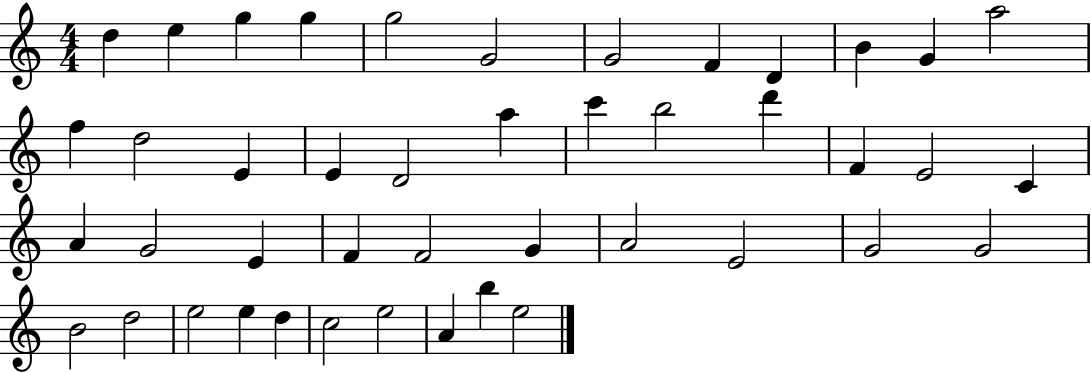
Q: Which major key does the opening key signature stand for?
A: C major